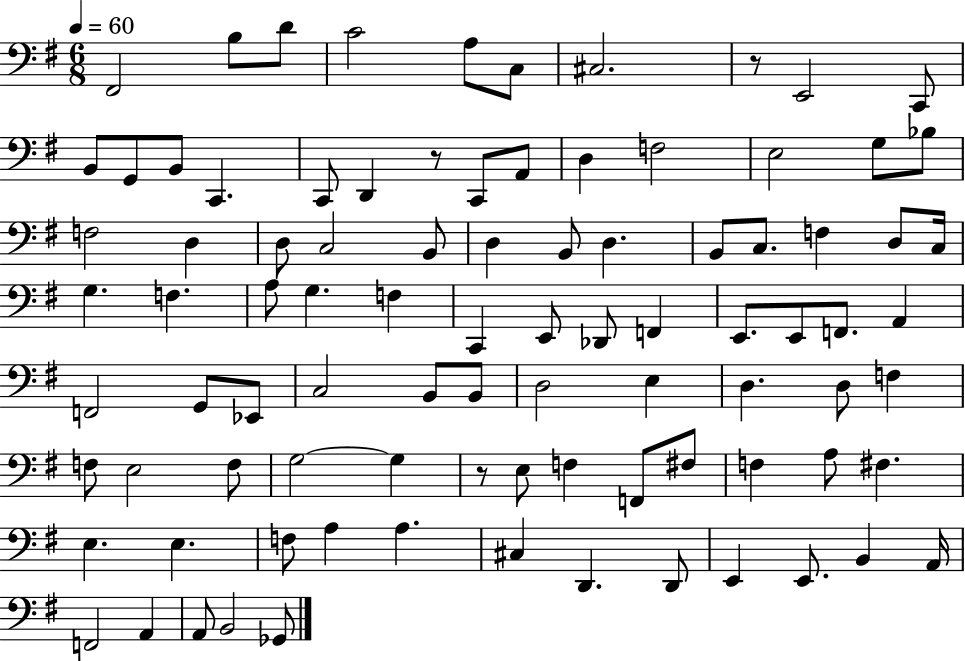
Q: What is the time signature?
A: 6/8